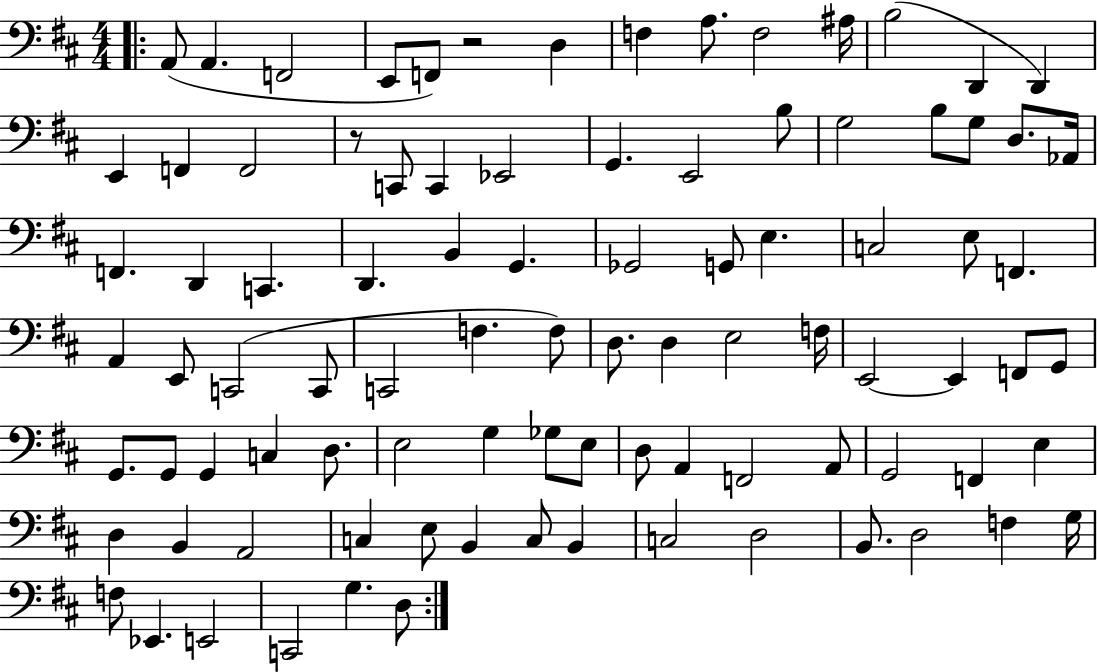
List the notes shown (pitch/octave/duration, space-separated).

A2/e A2/q. F2/h E2/e F2/e R/h D3/q F3/q A3/e. F3/h A#3/s B3/h D2/q D2/q E2/q F2/q F2/h R/e C2/e C2/q Eb2/h G2/q. E2/h B3/e G3/h B3/e G3/e D3/e. Ab2/s F2/q. D2/q C2/q. D2/q. B2/q G2/q. Gb2/h G2/e E3/q. C3/h E3/e F2/q. A2/q E2/e C2/h C2/e C2/h F3/q. F3/e D3/e. D3/q E3/h F3/s E2/h E2/q F2/e G2/e G2/e. G2/e G2/q C3/q D3/e. E3/h G3/q Gb3/e E3/e D3/e A2/q F2/h A2/e G2/h F2/q E3/q D3/q B2/q A2/h C3/q E3/e B2/q C3/e B2/q C3/h D3/h B2/e. D3/h F3/q G3/s F3/e Eb2/q. E2/h C2/h G3/q. D3/e